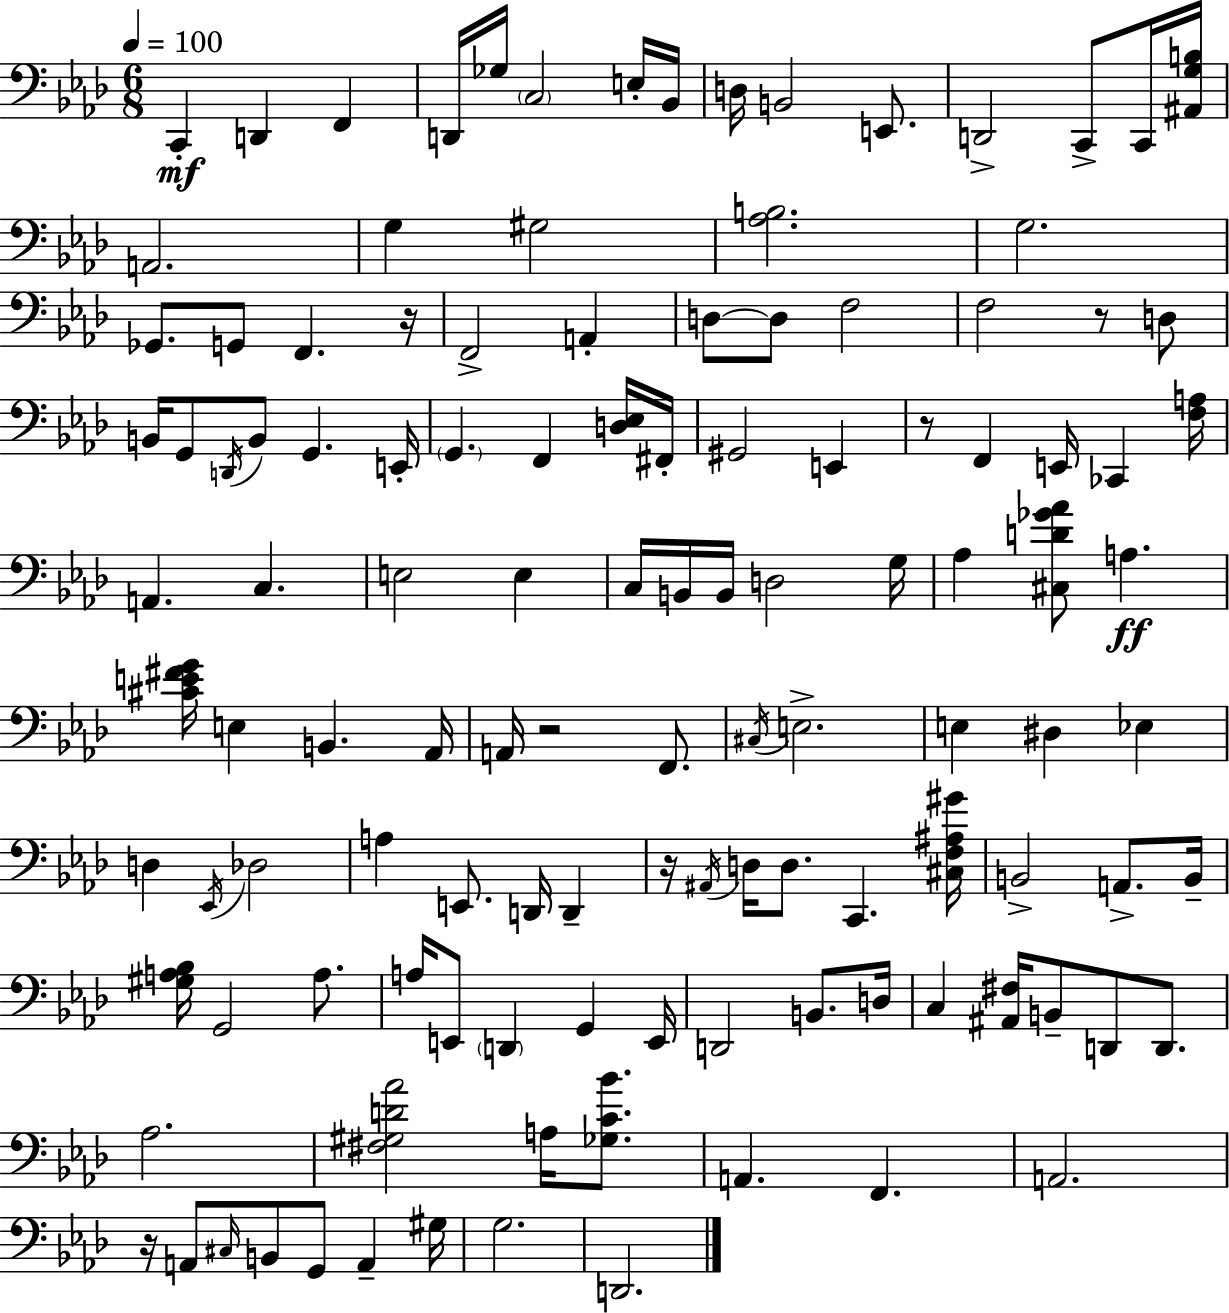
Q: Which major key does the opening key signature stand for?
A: Ab major